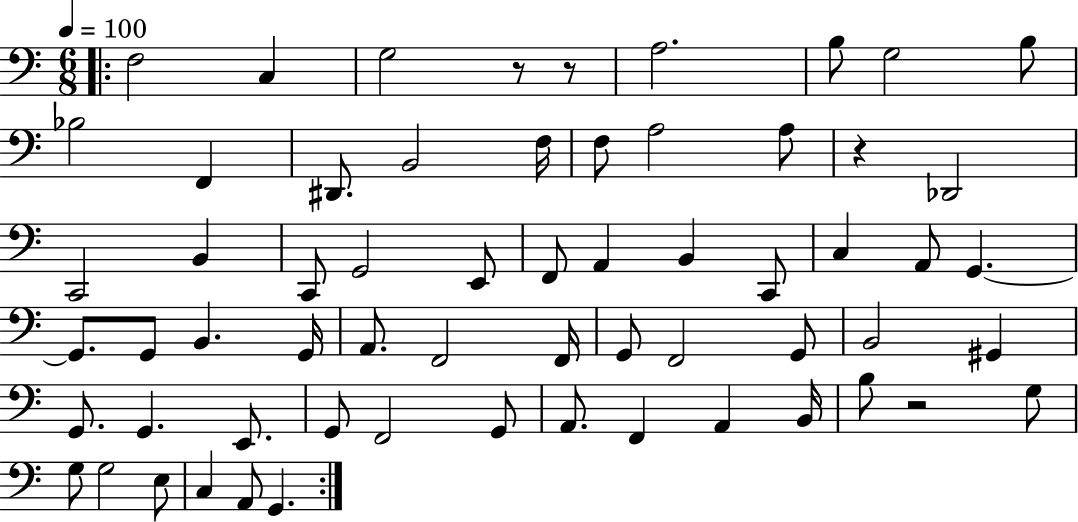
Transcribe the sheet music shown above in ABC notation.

X:1
T:
M:6/8
L:1/8
Q:1/4=100
K:C clef=bass
|: F,4 C,2 | G,4 z z | A,6 | B, G,4 B, |
_B,4 F,,2 | ^D,,3/2 B,,4 F,/2 | F, A,4 A, | z2 _D,,4 |
C,,4 B,,2 | C,, G,,4 E,, | F,, A,,2 B,,2 C,, | C,2 A,, G,,3- |
G,,3/2 G,, B,,3 G,,/2 | A,,3/2 F,,4 F,,/2 | G,, F,,4 G,, | B,,4 ^G,,2 |
G,,3/2 G,,3 E,,3/2 | G,, F,,4 G,, | A,,3/2 F,,2 A,,2 B,,/2 | B, z4 G, |
G, G,4 E, | C,2 A,, G,,3 :|